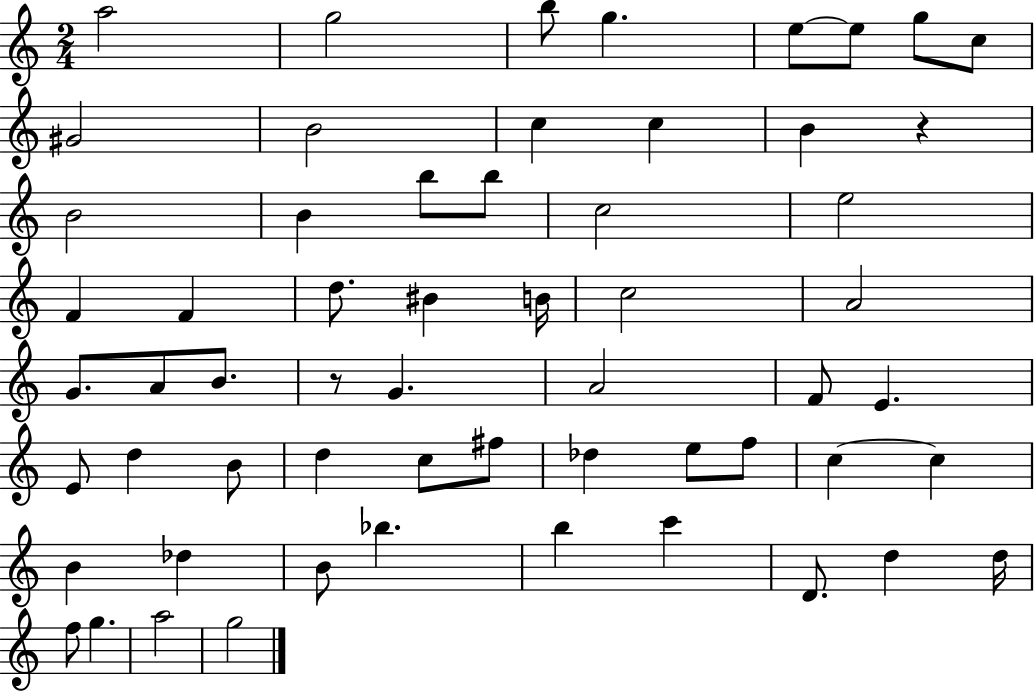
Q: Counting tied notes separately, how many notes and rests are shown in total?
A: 59